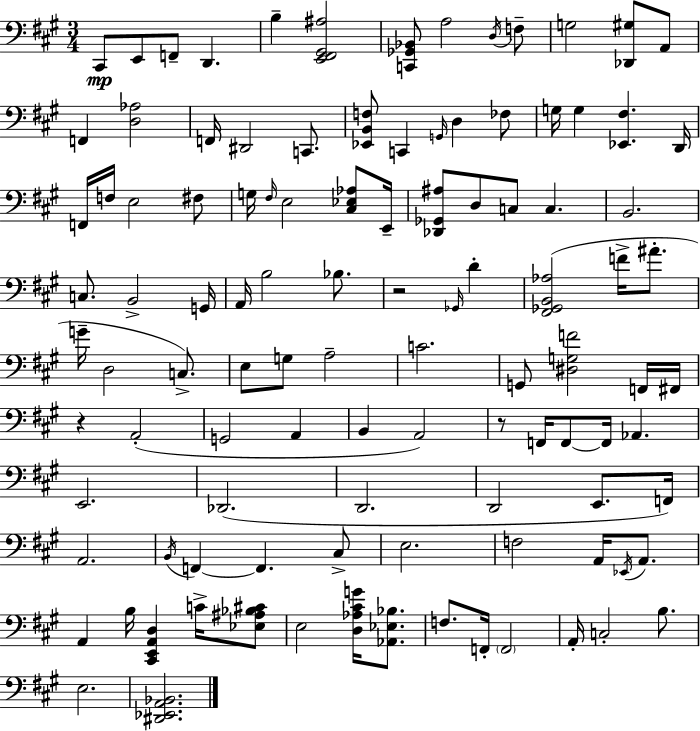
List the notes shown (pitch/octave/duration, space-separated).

C#2/e E2/e F2/e D2/q. B3/q [E2,F#2,G#2,A#3]/h [C2,Gb2,Bb2]/e A3/h {D3/s} F3/e G3/h [Db2,G#3]/e A2/e F2/q [D3,Ab3]/h F2/s D#2/h C2/e. [Eb2,B2,F3]/e C2/q {G2/s} D3/q Fb3/e G3/s G3/q [Eb2,F#3]/q. D2/s F2/s F3/s E3/h F#3/e G3/s {F#3/s} E3/h [C#3,Eb3,Ab3]/e E2/s [Db2,Gb2,A#3]/e D3/e C3/e C3/q. B2/h. C3/e. B2/h G2/s A2/s B3/h Bb3/e. R/h {Gb2/s} D4/q [F#2,Gb2,B2,Ab3]/h F4/s A#4/e. G4/s D3/h C3/e. E3/e G3/e A3/h C4/h. G2/e [D#3,G3,F4]/h F2/s F#2/s R/q A2/h G2/h A2/q B2/q A2/h R/e F2/s F2/e F2/s Ab2/q. E2/h. Db2/h. D2/h. D2/h E2/e. F2/s A2/h. {B2/s} F2/q F2/q. C#3/e E3/h. F3/h A2/s {Eb2/s} A2/e. A2/q B3/s [C#2,E2,A2,D3]/q C4/s [Eb3,A#3,Bb3,C#4]/e E3/h [D3,Ab3,C#4,G4]/s [Ab2,Eb3,Bb3]/e. F3/e. F2/s F2/h A2/s C3/h B3/e. E3/h. [D#2,Eb2,A2,Bb2]/h.